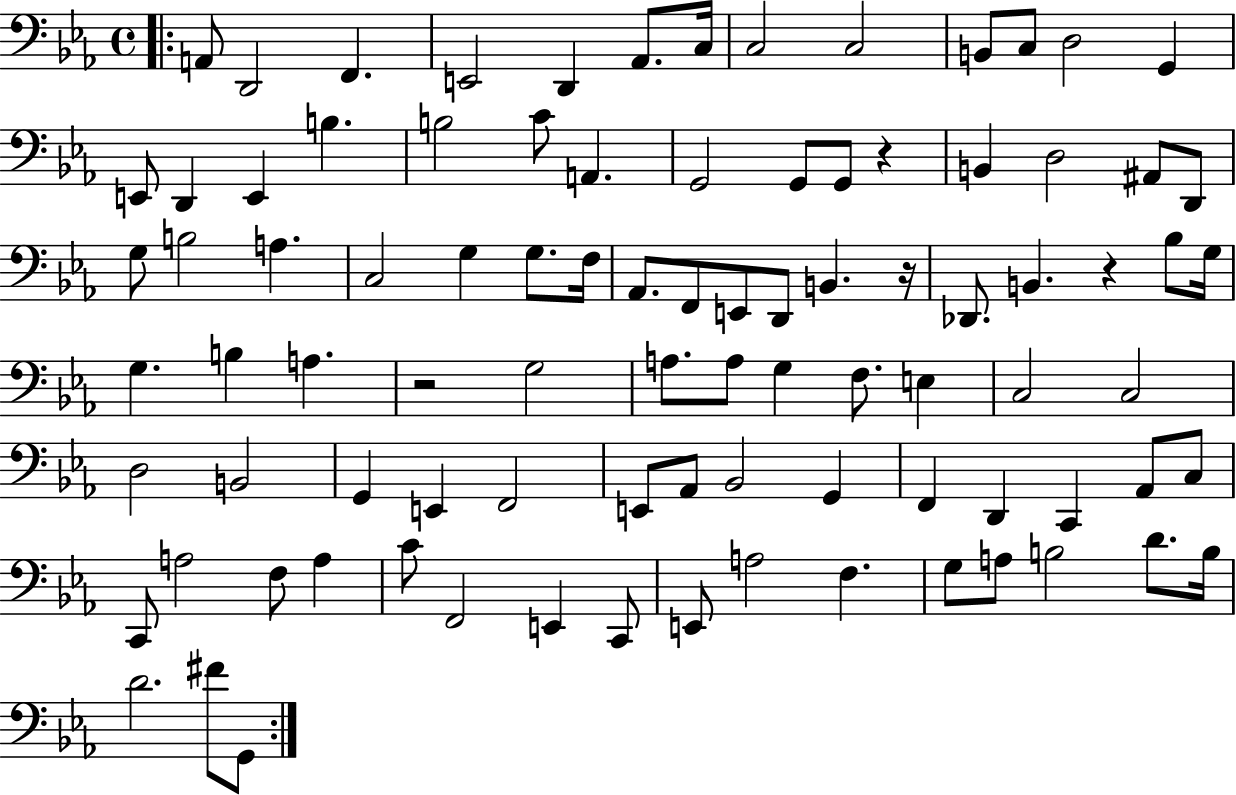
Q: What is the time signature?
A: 4/4